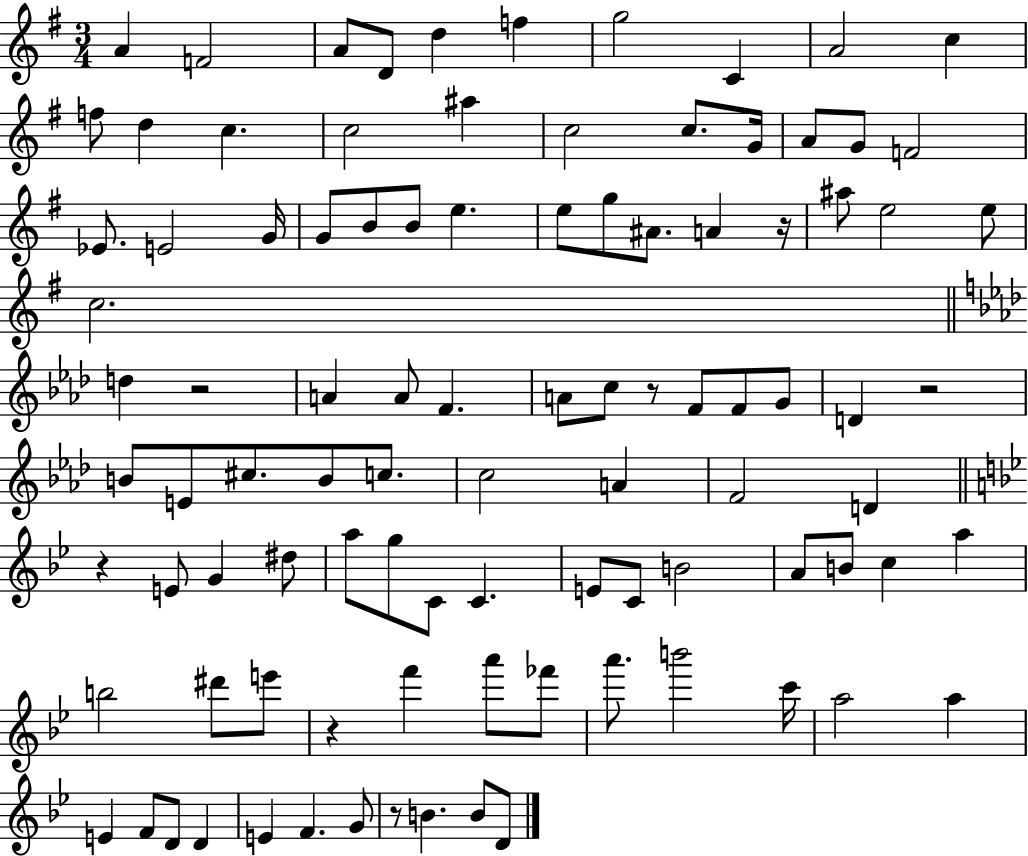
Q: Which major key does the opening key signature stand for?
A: G major